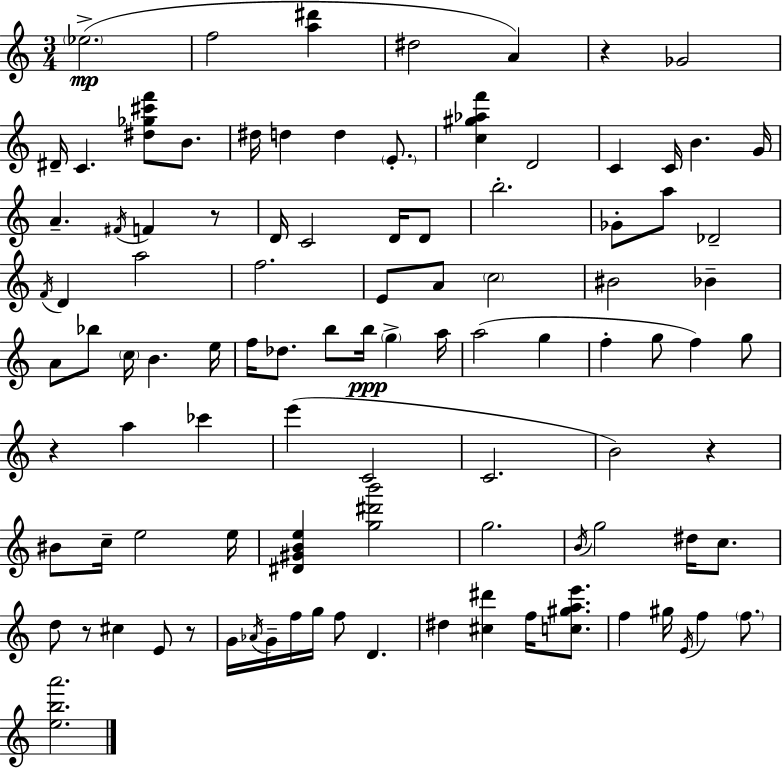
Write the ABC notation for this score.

X:1
T:
M:3/4
L:1/8
K:C
(!mp!!accent!_e6 | f4 [a^d']2 | ^d4 A2) | z2 _G4 |
!tenuto!^D/2 C3 [^d_g^c'f'] B3/2 | ^d/2 =d2 =d2 .E3/2 | [c^g_af']2 D4 | C2 C/2 B3 G/2 |
!tenuto!A3 {/^F/2} =F2 z | D/2 C4 D/2 D | .b6 | ._G a !tenuto!_D4 |
{/F/2} D2 a4 | f6 | E A c4 | ^B4 !tenuto!_B2 |
A _b c/2 =B3 e/2 | f/2 _d3/2 b !ppp!b/2 !accent!g2 a/2 | (a4 g2 | .f2 g f2) g |
z2 a2 _c'2 | (e'2 C4 | C6 | B4) z2 |
^B !tenuto!c/2 e4 e/2 | [^D^GBe]2 [=g^d'b']4 | g6 | {/B/2} g4 ^d/2 c3/2 |
d z ^c2 E z | G/2 {/_A/2} !tenuto!G/2 f/2 g/2 f D3 | ^d2 [^c^d']2 f/2 [=c^gae']3/2 | f2 ^g/2 {/E/2} f2 f3/2 |
[eba']6 |]